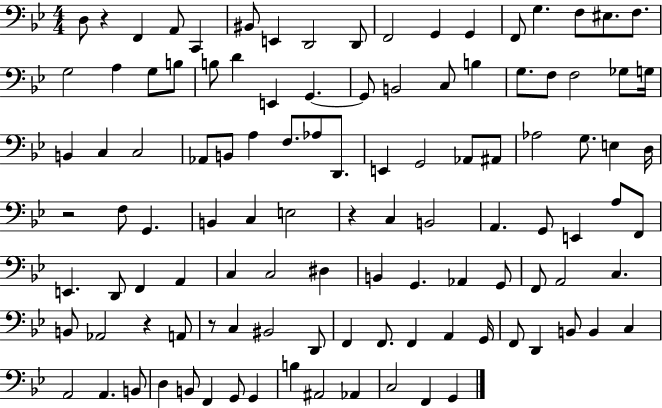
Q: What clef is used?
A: bass